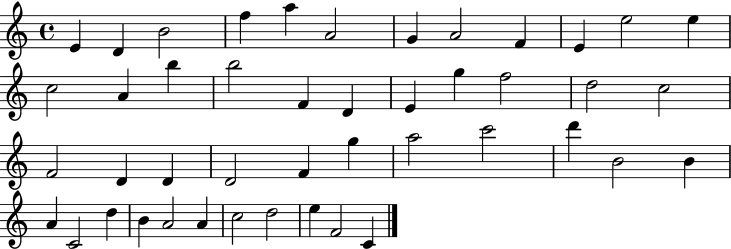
X:1
T:
M:C
L:1/8
K:C
E2 D2 B4 | f2 a2 A4 | G2 A4 F2 | E2 e4 e2 |
c4 A2 b2 | b4 F2 D2 | E2 g2 f4 | d4 c4 |
F4 D2 D2 | D4 F2 g2 | a4 c'4 | d'2 B4 B2 |
A2 C4 d2 | B2 A4 A2 | c4 d4 | e2 F4 C2 |]